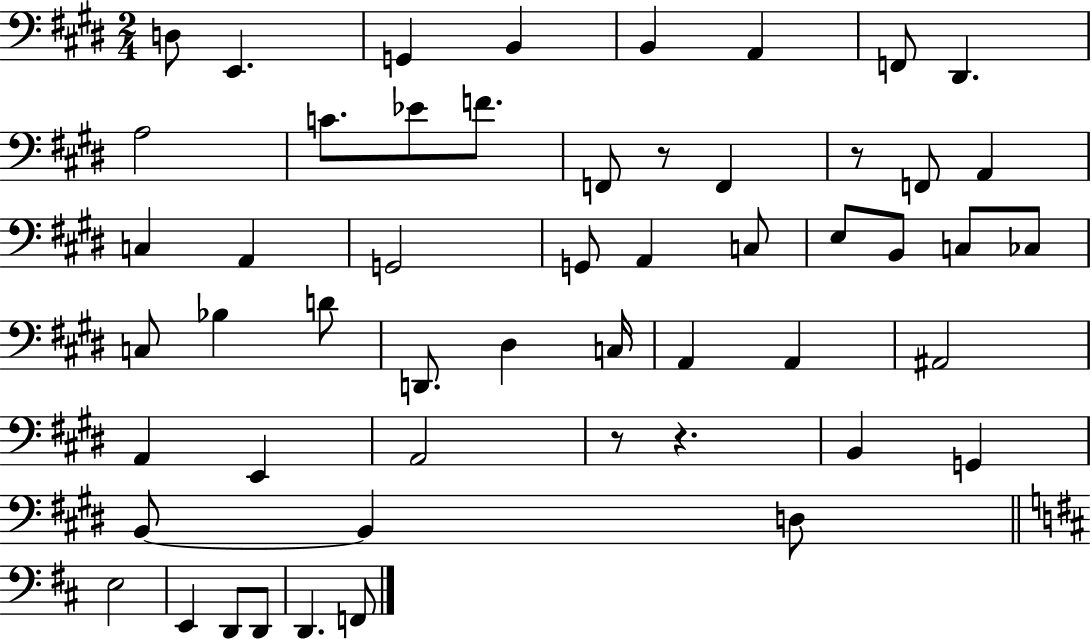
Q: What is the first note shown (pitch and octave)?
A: D3